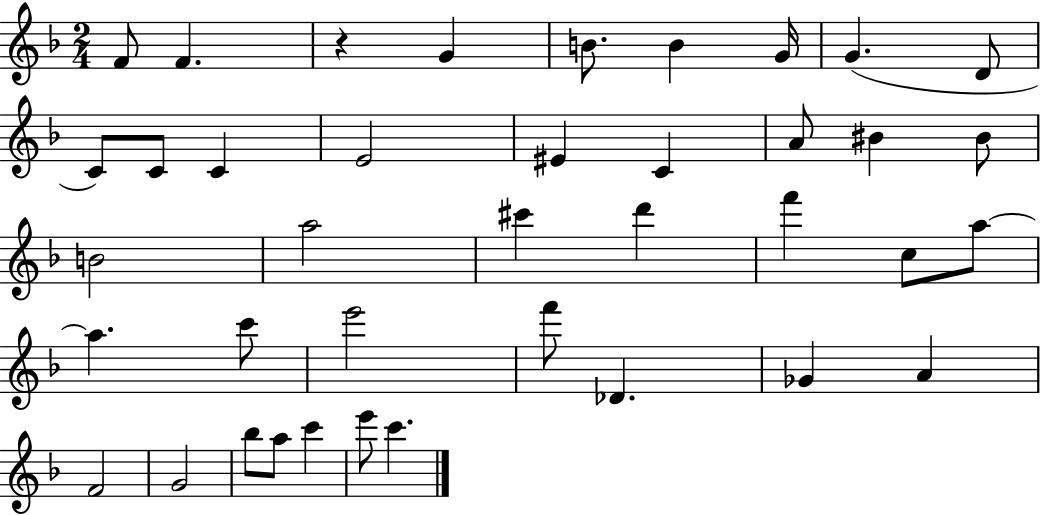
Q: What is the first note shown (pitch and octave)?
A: F4